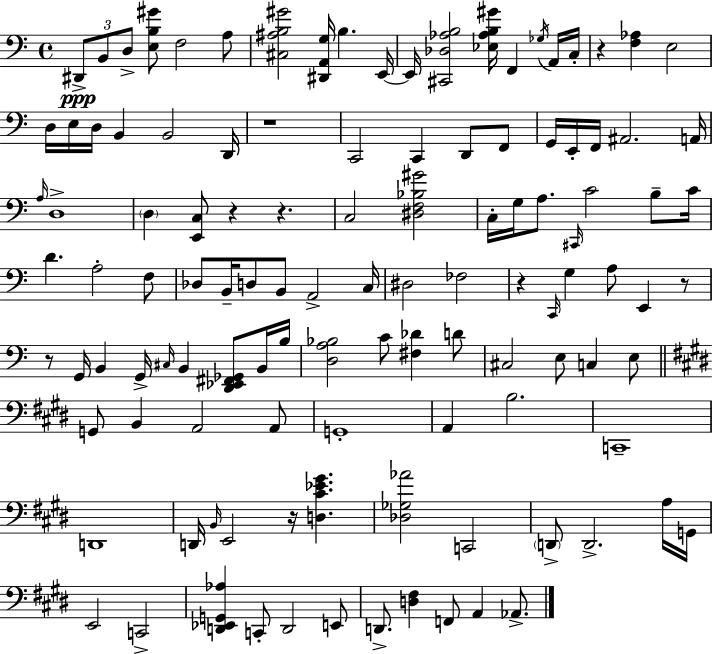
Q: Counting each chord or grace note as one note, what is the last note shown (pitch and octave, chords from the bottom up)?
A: Ab2